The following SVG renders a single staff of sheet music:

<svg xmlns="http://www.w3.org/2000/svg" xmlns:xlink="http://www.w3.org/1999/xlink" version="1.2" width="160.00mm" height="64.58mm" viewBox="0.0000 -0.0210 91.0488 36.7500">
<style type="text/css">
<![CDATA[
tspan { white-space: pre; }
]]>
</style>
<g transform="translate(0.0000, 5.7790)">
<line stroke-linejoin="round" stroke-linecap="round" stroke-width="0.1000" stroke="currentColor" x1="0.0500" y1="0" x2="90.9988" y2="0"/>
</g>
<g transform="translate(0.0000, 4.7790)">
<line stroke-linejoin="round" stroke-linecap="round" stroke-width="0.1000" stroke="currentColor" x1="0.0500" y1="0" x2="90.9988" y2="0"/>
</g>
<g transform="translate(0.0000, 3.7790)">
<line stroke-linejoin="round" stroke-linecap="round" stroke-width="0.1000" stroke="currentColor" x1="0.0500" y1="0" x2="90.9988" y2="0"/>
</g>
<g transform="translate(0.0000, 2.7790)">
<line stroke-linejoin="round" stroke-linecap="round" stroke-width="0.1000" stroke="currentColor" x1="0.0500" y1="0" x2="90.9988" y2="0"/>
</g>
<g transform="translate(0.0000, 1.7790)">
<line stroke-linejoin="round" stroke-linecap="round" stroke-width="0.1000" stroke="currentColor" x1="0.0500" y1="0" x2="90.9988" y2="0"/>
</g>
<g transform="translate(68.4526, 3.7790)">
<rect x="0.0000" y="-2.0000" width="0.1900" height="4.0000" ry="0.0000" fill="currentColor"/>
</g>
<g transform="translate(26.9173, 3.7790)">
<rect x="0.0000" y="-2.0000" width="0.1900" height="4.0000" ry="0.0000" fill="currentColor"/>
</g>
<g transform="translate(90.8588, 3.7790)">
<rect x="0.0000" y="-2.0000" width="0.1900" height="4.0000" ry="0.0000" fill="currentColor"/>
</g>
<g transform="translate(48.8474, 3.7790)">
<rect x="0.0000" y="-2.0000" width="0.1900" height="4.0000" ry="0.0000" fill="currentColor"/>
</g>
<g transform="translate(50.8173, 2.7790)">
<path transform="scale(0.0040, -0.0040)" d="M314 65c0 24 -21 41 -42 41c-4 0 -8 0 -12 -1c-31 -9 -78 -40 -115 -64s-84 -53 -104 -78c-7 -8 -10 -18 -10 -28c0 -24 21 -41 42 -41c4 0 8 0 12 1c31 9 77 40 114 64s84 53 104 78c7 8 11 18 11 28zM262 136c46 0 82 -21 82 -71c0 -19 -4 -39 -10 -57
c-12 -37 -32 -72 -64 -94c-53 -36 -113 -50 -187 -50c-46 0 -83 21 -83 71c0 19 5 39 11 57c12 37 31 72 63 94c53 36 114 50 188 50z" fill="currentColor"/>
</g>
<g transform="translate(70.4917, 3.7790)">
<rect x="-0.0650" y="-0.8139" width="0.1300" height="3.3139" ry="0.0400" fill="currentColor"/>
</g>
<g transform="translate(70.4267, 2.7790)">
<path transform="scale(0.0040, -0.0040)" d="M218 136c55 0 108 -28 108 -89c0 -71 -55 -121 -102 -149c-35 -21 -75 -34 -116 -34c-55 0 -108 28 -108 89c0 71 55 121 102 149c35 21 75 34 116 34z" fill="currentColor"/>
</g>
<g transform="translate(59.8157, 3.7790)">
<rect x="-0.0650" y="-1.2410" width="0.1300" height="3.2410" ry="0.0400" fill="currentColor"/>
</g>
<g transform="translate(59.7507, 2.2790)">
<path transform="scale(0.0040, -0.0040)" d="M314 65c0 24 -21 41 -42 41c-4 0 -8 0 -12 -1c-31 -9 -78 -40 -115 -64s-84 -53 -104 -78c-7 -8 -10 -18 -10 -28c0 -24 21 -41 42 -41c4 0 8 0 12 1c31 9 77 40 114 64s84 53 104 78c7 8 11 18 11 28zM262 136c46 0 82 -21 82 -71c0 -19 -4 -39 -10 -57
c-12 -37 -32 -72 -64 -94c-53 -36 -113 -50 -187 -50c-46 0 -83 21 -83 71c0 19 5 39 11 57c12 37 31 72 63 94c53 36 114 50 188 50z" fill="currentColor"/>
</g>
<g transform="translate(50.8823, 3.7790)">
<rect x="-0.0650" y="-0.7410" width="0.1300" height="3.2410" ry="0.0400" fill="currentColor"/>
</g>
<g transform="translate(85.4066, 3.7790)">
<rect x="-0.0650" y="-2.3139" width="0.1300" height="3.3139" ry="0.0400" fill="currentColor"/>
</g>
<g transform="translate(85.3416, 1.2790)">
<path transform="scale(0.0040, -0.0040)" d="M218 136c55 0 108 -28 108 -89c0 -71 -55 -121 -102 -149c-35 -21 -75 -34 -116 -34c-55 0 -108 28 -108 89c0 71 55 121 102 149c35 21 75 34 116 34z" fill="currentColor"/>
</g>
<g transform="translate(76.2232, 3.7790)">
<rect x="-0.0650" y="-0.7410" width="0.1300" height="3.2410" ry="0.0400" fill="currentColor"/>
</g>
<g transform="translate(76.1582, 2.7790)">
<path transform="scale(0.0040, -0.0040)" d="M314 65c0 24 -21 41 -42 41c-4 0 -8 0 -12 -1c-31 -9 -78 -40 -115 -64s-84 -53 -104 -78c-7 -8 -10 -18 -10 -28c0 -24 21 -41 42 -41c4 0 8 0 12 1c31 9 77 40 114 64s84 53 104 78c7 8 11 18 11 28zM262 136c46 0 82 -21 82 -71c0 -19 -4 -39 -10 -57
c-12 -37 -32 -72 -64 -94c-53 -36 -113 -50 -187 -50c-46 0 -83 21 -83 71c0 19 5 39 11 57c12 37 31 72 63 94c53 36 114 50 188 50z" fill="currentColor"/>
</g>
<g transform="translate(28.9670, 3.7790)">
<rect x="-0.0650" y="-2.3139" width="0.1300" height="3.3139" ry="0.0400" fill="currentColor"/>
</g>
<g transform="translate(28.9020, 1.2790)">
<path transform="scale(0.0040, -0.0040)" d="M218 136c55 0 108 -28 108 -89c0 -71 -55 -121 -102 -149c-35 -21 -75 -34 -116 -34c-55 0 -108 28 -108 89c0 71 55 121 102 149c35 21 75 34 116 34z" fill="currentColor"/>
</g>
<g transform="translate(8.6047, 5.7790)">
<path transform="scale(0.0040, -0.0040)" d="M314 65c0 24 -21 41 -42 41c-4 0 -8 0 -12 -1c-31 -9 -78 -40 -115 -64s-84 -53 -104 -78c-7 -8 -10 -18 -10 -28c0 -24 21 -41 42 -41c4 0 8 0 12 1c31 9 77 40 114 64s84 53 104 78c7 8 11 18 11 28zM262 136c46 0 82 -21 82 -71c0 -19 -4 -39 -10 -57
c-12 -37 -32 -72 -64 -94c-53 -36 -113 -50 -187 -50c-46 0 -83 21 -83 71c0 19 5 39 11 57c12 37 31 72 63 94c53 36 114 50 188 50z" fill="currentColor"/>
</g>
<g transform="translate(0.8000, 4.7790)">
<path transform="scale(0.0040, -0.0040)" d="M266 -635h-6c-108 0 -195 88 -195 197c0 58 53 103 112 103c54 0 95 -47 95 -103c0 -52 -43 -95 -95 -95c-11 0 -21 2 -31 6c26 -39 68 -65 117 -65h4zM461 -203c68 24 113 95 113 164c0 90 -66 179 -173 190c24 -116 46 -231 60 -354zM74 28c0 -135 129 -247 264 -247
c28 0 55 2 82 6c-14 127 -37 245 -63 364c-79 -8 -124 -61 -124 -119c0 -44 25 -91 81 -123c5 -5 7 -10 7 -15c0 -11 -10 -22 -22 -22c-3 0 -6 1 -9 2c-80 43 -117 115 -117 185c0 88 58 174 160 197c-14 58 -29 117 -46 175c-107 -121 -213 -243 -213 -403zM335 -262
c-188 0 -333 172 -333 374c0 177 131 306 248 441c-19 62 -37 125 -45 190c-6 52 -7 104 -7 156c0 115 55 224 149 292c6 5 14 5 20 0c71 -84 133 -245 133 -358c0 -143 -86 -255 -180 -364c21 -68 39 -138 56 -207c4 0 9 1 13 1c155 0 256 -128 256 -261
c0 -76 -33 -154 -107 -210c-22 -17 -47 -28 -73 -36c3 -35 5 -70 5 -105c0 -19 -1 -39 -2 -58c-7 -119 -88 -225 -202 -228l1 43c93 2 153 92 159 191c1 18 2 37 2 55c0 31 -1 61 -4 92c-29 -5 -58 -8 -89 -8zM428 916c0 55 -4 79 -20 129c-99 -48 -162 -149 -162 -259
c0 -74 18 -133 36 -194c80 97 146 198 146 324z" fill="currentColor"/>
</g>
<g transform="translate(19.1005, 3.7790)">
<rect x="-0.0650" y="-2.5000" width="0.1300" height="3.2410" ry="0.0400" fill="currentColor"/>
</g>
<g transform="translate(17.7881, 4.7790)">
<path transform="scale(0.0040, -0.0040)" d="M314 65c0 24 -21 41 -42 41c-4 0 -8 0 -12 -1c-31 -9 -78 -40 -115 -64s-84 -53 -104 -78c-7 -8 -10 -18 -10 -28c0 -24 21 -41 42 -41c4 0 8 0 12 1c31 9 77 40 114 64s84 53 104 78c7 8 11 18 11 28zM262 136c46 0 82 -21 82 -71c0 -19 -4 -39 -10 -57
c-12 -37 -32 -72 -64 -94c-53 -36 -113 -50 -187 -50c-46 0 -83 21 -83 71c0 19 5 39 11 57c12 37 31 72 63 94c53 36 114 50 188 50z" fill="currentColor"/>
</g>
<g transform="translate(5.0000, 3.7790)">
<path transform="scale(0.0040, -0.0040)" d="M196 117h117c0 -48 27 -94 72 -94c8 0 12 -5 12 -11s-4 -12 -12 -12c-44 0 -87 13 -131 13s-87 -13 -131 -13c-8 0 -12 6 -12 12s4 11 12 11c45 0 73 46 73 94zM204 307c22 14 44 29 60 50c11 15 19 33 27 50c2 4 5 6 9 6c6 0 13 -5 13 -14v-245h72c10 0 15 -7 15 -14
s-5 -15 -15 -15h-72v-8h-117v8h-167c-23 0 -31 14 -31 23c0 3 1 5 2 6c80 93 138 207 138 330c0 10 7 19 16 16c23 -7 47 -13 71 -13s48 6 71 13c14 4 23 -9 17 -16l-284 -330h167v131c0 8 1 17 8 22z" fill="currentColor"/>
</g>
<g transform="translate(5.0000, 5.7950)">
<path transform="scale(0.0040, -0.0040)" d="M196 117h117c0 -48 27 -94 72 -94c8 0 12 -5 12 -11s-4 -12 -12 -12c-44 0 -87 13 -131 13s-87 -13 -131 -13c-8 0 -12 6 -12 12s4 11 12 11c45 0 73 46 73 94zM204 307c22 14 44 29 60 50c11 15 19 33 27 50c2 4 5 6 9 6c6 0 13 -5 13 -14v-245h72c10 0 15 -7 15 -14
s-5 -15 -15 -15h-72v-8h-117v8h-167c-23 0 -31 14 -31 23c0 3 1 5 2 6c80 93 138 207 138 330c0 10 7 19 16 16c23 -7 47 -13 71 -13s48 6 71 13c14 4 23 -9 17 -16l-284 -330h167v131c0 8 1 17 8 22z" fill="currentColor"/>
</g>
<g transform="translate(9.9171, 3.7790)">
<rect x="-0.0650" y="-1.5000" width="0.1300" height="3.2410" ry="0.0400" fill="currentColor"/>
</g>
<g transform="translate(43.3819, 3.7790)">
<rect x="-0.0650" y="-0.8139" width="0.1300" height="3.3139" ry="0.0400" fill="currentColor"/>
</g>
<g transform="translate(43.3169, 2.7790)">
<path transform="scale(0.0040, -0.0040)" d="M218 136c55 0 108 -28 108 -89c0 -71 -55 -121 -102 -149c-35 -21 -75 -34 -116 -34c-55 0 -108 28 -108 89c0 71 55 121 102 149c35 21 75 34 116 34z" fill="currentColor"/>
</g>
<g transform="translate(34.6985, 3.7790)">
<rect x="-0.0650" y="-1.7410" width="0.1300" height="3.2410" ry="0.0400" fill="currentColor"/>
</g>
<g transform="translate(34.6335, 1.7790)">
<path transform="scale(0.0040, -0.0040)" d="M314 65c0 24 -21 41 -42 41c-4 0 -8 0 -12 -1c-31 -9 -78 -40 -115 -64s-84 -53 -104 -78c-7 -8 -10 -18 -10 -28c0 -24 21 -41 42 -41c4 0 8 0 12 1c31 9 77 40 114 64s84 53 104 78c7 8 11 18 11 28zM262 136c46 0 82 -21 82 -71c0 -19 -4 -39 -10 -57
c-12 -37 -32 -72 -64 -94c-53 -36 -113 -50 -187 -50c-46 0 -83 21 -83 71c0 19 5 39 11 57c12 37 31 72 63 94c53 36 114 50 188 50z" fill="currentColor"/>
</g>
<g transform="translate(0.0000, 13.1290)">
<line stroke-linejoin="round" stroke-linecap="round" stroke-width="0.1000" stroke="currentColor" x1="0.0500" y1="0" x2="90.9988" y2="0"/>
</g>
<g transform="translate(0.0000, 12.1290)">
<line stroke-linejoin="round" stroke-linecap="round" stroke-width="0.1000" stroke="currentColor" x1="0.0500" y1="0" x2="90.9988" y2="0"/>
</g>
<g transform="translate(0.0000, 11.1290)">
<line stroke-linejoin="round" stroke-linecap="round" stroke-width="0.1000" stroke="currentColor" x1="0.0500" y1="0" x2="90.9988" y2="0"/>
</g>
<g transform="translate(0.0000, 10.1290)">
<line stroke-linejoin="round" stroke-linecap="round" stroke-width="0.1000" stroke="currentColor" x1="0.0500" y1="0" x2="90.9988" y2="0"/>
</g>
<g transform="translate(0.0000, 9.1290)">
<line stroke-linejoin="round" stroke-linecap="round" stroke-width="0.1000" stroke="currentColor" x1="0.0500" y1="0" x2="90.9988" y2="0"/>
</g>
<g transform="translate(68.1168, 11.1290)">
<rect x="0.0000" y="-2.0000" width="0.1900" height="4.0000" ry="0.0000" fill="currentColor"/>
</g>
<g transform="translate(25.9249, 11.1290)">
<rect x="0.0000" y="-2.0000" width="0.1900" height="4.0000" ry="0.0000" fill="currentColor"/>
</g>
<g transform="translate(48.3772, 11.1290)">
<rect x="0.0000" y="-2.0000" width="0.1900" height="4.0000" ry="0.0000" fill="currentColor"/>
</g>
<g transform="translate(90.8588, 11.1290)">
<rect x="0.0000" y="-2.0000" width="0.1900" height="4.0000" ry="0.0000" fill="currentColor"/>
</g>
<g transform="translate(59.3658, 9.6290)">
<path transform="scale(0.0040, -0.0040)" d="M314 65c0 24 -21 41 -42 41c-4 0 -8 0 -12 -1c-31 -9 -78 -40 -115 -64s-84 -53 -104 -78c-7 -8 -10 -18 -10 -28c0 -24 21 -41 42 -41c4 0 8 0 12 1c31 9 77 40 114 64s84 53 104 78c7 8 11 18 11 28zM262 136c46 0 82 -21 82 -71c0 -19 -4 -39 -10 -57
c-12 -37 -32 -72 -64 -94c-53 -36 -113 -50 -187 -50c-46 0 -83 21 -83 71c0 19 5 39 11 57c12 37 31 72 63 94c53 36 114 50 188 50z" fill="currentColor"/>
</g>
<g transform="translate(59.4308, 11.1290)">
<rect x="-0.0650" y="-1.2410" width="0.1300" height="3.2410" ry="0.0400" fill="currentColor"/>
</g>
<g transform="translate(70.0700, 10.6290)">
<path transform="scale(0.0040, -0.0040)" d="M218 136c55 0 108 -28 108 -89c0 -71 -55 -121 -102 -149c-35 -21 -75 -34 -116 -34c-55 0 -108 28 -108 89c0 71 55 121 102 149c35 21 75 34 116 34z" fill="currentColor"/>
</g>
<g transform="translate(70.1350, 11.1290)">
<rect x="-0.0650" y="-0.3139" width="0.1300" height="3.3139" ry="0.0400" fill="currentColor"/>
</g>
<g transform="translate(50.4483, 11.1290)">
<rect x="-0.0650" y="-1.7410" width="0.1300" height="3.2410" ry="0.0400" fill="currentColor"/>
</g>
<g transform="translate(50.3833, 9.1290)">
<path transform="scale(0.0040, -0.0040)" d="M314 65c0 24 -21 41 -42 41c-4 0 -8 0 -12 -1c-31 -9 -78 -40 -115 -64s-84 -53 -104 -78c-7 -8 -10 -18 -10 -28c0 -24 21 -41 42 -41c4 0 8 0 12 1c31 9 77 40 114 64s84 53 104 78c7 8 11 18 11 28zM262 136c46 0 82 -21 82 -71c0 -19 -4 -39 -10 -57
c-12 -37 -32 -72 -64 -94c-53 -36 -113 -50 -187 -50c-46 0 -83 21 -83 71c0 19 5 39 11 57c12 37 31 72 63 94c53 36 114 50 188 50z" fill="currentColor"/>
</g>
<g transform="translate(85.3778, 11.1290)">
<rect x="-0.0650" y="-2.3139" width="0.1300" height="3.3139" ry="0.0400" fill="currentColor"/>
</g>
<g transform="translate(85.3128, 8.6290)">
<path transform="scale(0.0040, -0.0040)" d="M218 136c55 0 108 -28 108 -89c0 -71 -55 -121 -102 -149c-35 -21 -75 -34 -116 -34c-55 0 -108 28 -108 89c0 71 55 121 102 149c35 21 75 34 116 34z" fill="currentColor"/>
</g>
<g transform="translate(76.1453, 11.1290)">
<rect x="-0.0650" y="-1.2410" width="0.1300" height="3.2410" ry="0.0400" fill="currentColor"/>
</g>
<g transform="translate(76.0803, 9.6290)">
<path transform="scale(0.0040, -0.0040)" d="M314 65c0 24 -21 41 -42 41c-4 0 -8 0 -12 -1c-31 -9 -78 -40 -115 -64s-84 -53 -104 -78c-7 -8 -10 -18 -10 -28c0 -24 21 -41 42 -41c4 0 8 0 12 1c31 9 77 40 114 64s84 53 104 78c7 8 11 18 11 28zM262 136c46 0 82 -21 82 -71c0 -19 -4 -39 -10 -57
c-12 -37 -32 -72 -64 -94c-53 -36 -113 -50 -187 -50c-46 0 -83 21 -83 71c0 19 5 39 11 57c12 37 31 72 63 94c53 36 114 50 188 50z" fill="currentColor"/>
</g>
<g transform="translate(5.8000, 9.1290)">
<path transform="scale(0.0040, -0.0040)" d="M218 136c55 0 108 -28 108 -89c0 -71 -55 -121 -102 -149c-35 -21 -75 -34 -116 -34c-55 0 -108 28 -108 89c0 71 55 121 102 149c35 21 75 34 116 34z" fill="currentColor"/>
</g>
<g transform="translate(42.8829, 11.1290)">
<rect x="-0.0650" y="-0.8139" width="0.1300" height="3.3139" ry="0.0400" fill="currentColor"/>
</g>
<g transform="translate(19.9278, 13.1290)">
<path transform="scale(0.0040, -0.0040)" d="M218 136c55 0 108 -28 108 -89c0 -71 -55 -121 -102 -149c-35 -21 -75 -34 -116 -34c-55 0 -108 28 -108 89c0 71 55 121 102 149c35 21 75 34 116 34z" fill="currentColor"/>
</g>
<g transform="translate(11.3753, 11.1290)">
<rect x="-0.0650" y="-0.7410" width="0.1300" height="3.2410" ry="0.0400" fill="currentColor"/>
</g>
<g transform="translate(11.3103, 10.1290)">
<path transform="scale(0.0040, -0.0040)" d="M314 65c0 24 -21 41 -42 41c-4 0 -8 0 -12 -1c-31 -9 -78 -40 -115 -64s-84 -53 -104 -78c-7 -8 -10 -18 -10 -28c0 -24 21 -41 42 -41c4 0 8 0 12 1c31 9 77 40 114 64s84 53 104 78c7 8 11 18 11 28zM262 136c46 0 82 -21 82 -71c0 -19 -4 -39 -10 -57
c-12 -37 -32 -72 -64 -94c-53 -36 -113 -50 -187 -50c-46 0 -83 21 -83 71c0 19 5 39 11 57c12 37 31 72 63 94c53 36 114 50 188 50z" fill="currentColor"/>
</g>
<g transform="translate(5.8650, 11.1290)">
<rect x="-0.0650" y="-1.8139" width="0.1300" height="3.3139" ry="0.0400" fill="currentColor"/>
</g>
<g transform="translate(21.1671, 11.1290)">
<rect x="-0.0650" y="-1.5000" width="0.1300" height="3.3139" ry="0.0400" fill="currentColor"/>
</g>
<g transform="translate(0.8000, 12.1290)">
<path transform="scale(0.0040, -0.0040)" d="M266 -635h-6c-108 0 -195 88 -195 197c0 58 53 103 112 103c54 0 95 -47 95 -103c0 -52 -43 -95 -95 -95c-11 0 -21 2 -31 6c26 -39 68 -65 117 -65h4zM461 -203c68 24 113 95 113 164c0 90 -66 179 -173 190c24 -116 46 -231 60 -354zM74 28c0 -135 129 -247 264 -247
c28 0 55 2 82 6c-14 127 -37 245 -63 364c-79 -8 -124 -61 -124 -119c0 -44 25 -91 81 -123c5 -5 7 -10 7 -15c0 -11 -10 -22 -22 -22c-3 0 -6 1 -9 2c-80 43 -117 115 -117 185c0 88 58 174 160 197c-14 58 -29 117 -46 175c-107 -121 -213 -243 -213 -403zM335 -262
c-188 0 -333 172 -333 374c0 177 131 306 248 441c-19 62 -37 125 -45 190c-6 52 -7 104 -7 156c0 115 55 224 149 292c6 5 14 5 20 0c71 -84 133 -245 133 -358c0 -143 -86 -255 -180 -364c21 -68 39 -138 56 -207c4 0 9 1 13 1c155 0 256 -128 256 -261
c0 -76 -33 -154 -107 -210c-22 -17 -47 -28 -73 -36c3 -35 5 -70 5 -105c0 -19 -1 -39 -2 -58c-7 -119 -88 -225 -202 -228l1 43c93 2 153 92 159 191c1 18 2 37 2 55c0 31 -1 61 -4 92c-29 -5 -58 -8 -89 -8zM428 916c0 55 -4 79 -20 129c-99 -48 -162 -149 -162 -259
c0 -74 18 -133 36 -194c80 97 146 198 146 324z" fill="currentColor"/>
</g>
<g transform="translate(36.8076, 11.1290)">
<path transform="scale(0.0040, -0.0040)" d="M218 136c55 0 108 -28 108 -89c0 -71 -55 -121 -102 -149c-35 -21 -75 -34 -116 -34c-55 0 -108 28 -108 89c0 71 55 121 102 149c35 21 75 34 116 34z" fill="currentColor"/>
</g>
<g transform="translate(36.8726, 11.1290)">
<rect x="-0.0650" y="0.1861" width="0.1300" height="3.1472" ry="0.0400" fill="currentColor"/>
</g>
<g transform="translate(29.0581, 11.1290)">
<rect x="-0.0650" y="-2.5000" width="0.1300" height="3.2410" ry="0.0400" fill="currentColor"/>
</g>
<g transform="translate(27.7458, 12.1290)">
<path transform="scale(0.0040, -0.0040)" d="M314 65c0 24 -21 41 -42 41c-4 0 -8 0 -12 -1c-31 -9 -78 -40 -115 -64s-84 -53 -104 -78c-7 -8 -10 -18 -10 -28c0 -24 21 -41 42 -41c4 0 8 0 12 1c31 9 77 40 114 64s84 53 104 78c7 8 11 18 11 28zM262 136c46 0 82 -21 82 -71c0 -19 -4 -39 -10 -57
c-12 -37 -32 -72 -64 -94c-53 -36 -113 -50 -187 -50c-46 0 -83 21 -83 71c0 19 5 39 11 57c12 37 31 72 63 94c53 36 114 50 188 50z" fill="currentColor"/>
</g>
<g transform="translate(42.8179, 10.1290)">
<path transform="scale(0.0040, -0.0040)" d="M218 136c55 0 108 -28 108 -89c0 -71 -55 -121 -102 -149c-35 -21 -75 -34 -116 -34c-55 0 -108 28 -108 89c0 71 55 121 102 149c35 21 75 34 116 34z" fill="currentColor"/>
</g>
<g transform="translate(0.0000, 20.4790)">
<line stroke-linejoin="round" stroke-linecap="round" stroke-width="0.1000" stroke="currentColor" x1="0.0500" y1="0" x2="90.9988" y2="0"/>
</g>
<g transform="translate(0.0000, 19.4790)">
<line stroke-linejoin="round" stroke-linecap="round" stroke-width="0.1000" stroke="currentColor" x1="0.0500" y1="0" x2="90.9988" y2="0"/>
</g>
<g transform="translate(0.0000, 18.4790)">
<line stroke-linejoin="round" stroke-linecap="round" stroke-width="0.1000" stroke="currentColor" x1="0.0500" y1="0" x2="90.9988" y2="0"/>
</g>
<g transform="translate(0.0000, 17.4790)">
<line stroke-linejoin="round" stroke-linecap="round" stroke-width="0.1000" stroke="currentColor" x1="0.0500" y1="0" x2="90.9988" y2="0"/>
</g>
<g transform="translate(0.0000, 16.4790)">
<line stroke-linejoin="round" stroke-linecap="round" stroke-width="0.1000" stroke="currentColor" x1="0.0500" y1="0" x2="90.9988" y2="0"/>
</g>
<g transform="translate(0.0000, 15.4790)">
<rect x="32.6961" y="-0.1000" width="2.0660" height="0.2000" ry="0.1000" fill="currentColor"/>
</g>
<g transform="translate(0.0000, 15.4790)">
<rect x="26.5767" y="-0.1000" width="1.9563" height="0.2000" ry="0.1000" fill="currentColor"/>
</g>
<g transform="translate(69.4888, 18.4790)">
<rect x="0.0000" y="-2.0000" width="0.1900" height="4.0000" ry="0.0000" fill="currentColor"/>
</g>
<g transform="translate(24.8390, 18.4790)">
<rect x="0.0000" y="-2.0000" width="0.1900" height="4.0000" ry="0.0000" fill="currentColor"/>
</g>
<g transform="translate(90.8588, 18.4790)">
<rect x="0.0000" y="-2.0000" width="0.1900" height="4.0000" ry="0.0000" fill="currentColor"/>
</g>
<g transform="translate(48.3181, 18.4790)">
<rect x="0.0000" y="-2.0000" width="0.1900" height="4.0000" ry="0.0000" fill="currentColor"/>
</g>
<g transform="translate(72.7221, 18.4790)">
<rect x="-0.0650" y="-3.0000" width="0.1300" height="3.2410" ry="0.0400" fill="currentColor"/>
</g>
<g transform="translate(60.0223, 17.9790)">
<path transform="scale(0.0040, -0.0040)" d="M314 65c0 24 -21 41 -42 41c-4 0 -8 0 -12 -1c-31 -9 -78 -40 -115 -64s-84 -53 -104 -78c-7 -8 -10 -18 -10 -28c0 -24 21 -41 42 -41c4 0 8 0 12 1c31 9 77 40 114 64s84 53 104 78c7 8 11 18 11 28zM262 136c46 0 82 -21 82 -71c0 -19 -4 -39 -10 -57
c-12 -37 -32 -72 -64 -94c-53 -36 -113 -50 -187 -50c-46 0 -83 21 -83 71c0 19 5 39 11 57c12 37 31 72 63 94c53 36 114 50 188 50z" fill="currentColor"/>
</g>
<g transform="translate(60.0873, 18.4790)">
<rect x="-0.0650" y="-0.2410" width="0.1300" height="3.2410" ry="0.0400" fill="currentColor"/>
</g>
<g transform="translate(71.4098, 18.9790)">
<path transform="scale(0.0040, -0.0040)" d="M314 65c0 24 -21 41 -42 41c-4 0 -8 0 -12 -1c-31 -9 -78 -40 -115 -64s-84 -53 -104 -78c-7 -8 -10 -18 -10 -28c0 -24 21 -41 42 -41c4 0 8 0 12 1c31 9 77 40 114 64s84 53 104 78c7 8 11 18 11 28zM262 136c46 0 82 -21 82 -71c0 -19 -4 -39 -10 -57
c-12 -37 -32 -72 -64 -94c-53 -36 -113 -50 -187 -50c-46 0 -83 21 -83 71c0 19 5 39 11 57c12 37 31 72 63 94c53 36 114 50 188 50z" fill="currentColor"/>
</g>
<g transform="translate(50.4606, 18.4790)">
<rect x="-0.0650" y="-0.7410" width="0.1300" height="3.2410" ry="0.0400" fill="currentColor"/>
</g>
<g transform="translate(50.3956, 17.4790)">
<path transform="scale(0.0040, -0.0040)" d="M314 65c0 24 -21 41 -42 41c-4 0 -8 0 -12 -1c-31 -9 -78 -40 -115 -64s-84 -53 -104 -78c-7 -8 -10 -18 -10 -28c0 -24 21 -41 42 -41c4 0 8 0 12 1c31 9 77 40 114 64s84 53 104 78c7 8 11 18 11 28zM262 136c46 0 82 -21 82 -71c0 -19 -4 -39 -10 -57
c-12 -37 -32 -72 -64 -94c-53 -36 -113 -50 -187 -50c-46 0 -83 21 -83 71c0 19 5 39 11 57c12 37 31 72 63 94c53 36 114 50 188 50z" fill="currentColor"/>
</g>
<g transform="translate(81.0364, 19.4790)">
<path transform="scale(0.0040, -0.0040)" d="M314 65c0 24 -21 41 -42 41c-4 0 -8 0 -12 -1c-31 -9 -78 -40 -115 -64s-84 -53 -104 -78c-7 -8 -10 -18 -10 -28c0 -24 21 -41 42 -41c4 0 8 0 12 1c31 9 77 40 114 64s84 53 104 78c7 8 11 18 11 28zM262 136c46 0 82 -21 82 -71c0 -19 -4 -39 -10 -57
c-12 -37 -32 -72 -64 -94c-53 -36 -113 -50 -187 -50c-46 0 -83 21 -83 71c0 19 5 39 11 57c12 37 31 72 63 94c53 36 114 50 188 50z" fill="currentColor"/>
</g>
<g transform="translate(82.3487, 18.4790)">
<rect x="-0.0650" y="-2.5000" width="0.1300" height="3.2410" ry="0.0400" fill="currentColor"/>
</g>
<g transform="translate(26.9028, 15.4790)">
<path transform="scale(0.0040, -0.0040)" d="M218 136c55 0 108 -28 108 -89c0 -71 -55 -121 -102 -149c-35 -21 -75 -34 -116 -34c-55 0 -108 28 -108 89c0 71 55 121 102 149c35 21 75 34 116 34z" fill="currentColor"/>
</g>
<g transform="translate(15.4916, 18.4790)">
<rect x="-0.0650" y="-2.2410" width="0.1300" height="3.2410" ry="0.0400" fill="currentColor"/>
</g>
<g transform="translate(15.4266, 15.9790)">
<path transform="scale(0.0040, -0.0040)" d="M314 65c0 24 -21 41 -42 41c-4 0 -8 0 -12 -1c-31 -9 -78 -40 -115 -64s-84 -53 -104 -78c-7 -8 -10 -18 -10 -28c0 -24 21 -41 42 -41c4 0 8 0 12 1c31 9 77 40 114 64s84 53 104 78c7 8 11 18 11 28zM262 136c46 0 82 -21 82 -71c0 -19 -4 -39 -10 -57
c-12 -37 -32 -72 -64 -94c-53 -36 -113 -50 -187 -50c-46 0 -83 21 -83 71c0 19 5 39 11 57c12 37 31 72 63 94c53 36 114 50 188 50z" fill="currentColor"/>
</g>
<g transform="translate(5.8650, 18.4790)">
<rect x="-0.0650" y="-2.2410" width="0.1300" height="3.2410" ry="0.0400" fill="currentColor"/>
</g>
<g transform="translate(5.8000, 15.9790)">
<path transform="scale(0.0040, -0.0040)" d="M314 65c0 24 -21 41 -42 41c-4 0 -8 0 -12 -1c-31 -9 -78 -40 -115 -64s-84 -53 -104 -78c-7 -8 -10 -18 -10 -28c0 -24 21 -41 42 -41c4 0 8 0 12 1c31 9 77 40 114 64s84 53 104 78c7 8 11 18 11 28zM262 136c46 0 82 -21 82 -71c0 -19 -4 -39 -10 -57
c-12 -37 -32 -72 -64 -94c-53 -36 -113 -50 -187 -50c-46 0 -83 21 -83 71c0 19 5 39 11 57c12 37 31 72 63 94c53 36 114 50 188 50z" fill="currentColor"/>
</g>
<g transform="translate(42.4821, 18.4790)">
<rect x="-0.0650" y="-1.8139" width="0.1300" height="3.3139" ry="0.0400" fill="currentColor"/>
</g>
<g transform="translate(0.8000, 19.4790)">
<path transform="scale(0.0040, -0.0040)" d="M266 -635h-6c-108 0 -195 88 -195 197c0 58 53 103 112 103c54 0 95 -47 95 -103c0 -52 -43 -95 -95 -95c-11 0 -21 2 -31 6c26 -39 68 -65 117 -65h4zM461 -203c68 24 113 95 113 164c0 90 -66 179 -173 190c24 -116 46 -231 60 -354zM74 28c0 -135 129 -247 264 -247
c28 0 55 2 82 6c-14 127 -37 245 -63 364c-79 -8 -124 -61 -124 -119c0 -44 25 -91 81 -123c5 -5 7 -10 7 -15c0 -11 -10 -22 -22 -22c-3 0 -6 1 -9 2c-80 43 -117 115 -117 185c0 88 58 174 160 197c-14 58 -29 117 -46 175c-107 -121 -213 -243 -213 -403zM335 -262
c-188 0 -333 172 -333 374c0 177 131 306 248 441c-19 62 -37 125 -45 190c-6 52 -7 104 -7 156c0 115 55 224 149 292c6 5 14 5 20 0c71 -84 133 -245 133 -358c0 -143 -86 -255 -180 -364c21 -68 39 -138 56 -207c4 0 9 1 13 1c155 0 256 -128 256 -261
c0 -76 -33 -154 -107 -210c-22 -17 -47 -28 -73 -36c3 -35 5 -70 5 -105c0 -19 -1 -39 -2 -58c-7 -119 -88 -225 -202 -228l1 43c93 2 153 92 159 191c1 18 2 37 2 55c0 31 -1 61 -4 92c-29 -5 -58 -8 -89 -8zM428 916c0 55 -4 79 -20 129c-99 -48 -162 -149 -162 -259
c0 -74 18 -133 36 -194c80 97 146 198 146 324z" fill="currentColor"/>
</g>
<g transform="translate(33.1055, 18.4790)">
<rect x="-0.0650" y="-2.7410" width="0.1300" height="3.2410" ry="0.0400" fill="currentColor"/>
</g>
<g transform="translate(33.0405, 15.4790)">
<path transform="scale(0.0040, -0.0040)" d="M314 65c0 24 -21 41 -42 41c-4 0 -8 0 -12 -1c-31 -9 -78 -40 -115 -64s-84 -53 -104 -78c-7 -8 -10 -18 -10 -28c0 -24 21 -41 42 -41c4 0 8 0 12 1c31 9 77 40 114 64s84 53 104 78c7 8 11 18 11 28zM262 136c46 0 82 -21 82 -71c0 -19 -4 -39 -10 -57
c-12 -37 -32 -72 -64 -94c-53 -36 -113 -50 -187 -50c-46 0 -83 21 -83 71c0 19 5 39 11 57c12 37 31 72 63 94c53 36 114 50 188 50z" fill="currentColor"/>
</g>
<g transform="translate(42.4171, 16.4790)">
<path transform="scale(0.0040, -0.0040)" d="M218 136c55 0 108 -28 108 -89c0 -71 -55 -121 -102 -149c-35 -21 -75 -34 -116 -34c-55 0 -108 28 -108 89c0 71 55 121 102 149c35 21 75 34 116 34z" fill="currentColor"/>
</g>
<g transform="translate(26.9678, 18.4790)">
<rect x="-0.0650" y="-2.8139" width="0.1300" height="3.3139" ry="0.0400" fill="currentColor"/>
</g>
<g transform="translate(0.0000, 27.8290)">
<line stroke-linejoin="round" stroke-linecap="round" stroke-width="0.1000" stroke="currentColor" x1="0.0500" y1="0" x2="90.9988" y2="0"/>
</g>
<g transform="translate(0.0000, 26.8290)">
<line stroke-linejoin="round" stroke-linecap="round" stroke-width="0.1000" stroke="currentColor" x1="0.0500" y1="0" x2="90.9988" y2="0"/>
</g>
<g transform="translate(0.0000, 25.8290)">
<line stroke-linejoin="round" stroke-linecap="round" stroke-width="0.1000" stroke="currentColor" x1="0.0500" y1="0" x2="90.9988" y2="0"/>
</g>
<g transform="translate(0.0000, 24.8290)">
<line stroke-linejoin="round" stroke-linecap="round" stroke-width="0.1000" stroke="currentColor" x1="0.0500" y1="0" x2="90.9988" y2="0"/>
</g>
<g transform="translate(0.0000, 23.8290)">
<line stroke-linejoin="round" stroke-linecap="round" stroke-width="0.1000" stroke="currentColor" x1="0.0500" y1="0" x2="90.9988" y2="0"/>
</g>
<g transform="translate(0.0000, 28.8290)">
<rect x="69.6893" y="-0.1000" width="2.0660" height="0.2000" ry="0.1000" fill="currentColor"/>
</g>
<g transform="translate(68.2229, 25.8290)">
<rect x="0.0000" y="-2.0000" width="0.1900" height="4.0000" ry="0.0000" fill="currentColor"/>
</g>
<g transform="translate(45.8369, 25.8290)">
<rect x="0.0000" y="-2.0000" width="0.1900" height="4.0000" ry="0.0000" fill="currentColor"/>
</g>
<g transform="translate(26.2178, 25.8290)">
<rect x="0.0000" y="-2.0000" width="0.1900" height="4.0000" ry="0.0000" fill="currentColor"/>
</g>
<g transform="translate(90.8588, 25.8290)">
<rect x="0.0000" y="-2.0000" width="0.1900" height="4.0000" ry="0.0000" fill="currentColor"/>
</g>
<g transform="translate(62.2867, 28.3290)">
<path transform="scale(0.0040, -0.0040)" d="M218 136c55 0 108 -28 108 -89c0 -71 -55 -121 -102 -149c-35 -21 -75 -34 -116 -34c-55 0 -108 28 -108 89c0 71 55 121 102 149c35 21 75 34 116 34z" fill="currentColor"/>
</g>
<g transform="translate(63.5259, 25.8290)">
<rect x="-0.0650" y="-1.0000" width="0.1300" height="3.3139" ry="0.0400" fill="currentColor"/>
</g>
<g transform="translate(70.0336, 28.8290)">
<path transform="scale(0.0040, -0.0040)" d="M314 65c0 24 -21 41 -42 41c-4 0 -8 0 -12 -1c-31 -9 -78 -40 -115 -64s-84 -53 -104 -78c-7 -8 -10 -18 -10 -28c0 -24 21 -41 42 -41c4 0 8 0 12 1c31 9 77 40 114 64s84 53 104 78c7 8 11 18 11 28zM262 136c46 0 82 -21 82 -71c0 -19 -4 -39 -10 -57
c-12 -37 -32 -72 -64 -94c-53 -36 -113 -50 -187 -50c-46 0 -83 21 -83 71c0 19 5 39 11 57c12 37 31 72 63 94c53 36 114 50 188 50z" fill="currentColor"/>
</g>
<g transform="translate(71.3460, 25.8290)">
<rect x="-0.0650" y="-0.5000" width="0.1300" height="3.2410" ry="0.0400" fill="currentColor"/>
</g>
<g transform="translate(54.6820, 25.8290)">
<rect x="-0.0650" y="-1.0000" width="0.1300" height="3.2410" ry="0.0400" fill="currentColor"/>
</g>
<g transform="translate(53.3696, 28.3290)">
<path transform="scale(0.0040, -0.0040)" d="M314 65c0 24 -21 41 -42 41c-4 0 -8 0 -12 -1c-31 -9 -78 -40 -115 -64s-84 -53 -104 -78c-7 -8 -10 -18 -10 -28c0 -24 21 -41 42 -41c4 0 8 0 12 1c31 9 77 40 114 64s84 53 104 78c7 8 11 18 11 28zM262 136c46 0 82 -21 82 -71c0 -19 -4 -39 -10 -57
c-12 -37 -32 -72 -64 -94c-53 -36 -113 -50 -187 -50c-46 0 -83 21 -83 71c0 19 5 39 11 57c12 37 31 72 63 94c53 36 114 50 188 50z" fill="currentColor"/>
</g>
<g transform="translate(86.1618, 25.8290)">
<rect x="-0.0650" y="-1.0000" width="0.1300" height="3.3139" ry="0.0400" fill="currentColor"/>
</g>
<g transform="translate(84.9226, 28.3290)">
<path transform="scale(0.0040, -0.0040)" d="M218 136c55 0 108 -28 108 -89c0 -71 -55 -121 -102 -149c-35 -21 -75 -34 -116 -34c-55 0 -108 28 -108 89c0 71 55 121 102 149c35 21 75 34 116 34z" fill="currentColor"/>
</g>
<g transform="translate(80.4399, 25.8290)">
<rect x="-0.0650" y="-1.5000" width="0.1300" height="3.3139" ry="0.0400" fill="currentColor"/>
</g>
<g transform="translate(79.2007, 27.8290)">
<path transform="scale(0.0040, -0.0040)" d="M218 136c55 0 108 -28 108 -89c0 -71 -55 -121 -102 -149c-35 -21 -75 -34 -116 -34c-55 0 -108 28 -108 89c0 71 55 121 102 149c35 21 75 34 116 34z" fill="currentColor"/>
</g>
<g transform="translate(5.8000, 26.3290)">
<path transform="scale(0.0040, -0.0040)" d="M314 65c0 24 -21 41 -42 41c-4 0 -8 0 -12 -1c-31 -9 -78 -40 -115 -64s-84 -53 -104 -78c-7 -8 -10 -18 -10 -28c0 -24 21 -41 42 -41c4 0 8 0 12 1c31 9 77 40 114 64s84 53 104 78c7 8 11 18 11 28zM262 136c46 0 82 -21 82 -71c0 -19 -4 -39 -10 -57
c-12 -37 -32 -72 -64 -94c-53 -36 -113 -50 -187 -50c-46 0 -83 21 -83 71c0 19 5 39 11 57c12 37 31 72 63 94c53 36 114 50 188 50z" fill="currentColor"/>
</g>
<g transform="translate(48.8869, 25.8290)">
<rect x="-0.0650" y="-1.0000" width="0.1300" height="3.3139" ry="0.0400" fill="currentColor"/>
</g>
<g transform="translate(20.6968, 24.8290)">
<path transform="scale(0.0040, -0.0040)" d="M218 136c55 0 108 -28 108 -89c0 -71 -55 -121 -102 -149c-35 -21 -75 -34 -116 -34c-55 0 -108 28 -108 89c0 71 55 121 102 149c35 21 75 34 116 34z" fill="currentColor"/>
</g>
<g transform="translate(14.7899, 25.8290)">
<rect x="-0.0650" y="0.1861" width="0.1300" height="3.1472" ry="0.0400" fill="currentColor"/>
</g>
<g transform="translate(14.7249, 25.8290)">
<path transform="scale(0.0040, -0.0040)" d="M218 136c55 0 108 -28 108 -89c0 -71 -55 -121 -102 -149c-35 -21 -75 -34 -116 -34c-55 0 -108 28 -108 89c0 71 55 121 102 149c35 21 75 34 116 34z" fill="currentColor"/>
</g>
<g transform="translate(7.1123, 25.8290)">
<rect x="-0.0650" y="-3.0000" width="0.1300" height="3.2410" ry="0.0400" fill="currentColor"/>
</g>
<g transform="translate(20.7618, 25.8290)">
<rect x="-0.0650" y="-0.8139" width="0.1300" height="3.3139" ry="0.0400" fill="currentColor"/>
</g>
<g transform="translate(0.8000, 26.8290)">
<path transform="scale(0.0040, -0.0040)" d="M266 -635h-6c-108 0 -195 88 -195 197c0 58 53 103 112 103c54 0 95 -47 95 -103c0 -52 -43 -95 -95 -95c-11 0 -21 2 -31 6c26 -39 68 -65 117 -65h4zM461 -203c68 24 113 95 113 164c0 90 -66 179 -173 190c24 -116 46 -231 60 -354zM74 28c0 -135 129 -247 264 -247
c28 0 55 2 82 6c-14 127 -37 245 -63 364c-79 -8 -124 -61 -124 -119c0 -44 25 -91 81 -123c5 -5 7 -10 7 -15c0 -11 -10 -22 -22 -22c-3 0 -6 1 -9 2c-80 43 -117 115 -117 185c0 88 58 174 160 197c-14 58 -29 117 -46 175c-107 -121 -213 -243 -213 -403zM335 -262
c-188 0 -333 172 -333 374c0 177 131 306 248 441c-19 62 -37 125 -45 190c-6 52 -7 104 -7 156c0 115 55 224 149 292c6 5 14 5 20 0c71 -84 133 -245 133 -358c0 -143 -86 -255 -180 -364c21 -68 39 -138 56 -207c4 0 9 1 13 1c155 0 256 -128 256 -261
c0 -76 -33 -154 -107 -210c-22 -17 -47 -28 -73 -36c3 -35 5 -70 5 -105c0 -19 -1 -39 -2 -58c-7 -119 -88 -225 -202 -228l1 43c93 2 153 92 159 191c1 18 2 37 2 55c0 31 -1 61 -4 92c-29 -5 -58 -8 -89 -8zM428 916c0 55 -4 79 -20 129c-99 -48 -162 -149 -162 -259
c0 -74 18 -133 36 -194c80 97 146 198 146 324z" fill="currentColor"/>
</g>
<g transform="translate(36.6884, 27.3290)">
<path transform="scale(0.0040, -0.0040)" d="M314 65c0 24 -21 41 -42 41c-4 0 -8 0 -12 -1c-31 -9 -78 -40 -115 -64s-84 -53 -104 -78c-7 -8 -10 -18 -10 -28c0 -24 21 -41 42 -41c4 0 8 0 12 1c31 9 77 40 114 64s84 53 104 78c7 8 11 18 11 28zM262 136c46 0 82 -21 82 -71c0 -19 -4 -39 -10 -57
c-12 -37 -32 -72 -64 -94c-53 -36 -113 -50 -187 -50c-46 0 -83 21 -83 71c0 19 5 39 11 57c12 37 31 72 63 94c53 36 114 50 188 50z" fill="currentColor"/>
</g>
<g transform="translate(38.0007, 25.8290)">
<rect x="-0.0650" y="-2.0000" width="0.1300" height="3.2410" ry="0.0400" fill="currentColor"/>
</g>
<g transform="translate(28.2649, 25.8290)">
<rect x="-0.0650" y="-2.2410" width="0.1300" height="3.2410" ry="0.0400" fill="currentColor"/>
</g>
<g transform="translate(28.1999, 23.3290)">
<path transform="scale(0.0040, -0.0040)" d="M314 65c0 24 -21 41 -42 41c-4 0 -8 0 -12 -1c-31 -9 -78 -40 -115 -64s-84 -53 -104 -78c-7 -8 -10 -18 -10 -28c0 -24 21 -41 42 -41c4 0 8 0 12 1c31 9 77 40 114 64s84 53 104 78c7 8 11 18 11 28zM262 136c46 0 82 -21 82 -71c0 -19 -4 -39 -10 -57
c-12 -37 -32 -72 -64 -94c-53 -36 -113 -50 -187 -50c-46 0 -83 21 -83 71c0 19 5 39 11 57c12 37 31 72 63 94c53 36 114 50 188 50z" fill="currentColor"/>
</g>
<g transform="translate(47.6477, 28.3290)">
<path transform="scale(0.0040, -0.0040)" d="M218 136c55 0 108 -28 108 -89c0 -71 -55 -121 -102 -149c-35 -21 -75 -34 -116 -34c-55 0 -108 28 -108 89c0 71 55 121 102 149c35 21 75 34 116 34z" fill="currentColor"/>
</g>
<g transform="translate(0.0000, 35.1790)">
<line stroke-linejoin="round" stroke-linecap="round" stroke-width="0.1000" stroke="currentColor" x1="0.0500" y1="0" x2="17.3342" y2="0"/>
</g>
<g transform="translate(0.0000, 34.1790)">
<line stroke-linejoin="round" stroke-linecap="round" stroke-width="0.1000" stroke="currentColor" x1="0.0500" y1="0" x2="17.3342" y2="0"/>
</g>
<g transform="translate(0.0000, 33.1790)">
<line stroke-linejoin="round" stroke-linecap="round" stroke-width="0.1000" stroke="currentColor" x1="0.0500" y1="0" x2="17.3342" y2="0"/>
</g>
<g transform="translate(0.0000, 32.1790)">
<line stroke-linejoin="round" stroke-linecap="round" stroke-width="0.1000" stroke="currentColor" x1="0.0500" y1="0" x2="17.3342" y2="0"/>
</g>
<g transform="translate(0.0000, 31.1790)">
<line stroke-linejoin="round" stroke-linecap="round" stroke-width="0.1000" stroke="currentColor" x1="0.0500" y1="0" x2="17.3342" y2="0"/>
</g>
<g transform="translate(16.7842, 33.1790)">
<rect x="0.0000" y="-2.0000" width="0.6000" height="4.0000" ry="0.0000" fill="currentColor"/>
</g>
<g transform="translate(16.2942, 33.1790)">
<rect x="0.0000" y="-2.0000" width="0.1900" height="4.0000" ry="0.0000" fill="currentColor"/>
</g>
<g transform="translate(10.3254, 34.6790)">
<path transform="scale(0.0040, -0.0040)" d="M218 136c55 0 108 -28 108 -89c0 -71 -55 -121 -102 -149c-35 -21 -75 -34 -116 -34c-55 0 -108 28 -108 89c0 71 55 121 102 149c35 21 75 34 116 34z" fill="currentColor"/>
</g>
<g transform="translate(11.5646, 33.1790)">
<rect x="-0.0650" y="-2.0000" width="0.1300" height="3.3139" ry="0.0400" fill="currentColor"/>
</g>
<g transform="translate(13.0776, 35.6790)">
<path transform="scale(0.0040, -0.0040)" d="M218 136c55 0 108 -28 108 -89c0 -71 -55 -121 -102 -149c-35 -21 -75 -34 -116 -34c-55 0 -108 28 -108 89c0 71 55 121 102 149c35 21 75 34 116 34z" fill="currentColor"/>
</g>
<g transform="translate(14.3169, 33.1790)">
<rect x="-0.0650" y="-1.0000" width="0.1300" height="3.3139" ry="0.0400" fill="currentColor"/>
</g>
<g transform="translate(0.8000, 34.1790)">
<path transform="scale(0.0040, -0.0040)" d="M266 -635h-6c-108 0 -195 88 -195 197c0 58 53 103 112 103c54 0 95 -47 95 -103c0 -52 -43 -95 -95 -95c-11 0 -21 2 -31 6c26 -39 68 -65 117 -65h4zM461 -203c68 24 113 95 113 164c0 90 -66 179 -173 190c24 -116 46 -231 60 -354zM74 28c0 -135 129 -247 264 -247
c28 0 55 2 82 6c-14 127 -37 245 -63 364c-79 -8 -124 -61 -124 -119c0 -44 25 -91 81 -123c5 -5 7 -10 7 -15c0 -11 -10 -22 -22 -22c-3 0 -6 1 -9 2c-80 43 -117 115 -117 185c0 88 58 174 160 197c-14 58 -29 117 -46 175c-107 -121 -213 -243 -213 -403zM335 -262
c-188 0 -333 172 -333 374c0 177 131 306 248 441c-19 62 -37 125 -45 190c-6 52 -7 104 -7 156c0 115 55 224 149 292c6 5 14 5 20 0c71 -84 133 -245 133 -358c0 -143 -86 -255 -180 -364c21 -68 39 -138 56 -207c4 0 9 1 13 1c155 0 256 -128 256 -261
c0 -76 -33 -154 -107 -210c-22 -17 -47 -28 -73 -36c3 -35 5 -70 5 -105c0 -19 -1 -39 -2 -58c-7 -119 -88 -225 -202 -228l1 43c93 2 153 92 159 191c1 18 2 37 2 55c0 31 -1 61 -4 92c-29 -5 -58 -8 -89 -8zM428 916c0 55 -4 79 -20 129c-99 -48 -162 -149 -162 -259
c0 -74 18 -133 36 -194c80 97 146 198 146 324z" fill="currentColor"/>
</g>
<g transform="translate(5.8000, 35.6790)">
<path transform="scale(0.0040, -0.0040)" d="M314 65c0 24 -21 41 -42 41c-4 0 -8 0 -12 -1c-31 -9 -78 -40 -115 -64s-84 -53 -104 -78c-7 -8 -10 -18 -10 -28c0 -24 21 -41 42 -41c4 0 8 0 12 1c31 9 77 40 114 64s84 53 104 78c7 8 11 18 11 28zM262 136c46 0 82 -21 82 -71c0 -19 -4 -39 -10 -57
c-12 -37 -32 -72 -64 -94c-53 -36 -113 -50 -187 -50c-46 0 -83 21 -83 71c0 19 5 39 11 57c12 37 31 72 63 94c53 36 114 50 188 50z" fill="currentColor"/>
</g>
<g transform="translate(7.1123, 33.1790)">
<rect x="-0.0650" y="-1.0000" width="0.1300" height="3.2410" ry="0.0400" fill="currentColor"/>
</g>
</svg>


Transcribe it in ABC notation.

X:1
T:
M:4/4
L:1/8
K:C
E4 G4 | g2 f4 d2 | d4 e4 | d2 d4 g2 |
f2 d4 E2 | G4 B2 d2 | f4 e4 | c2 e4 g2 |
g4 g4 | a2 a4 f2 | d4 c4 | A4 G4 |
A4 B2 d2 | g4 F4 | D2 D4 D2 | C4 E2 D2 |
D4 F2 D2 |]